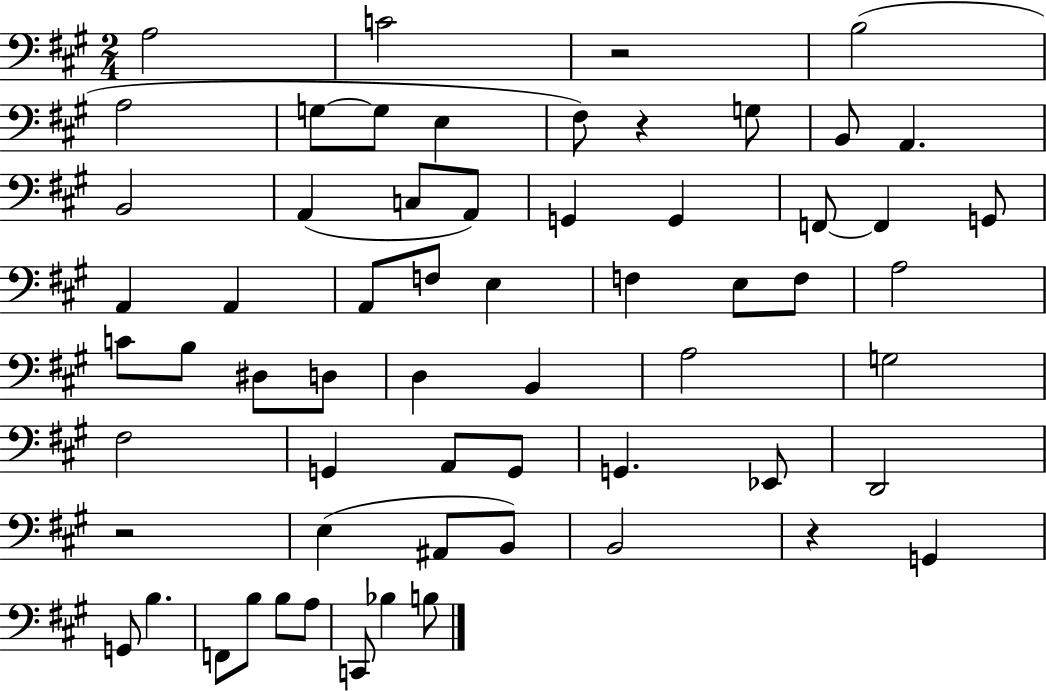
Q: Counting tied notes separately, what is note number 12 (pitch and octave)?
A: B2